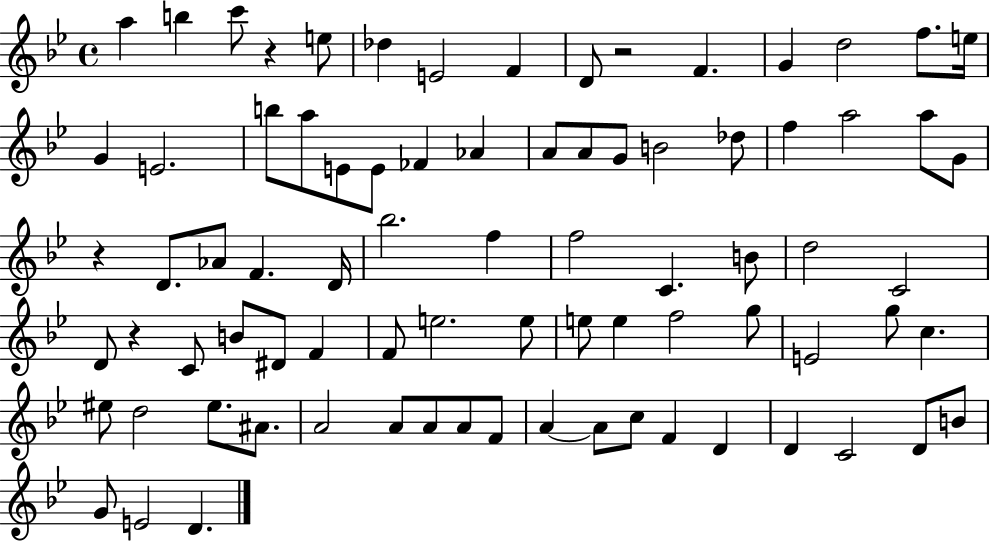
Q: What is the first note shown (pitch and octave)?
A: A5